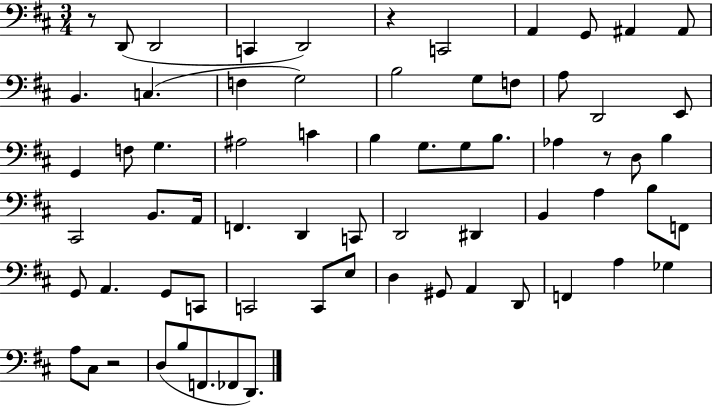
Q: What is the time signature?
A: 3/4